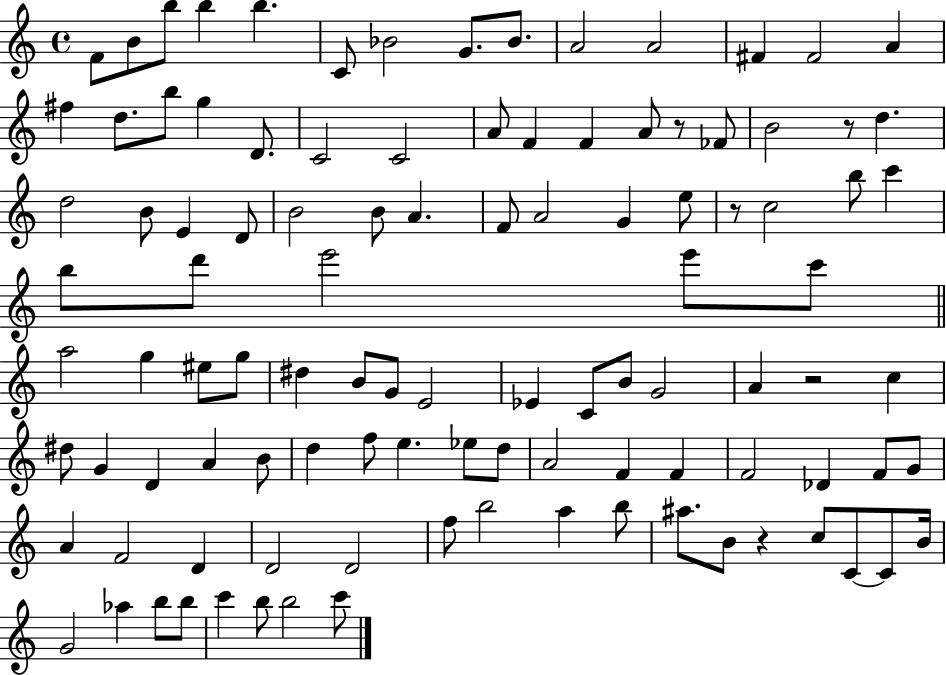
{
  \clef treble
  \time 4/4
  \defaultTimeSignature
  \key c \major
  f'8 b'8 b''8 b''4 b''4. | c'8 bes'2 g'8. bes'8. | a'2 a'2 | fis'4 fis'2 a'4 | \break fis''4 d''8. b''8 g''4 d'8. | c'2 c'2 | a'8 f'4 f'4 a'8 r8 fes'8 | b'2 r8 d''4. | \break d''2 b'8 e'4 d'8 | b'2 b'8 a'4. | f'8 a'2 g'4 e''8 | r8 c''2 b''8 c'''4 | \break b''8 d'''8 e'''2 e'''8 c'''8 | \bar "||" \break \key c \major a''2 g''4 eis''8 g''8 | dis''4 b'8 g'8 e'2 | ees'4 c'8 b'8 g'2 | a'4 r2 c''4 | \break dis''8 g'4 d'4 a'4 b'8 | d''4 f''8 e''4. ees''8 d''8 | a'2 f'4 f'4 | f'2 des'4 f'8 g'8 | \break a'4 f'2 d'4 | d'2 d'2 | f''8 b''2 a''4 b''8 | ais''8. b'8 r4 c''8 c'8~ c'8 b'16 | \break g'2 aes''4 b''8 b''8 | c'''4 b''8 b''2 c'''8 | \bar "|."
}